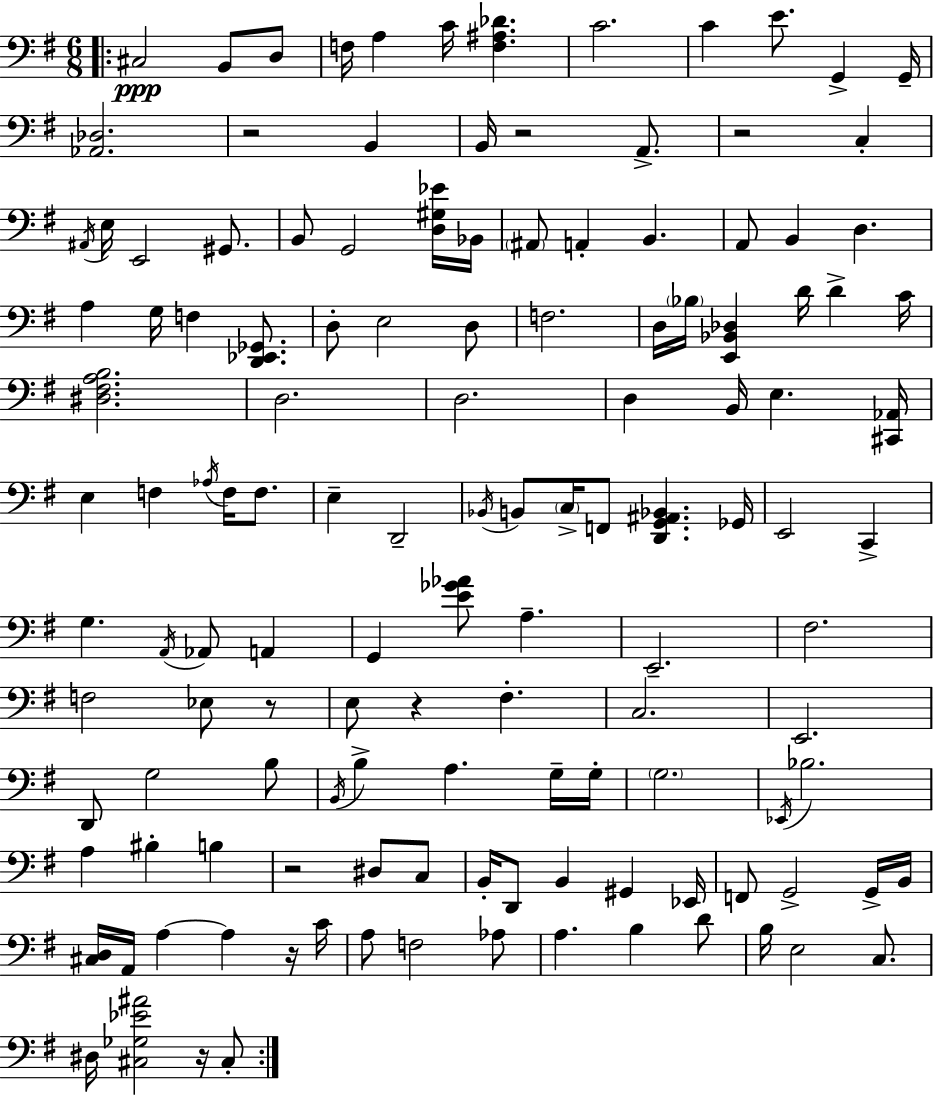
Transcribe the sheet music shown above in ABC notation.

X:1
T:
M:6/8
L:1/8
K:Em clef=bass
|: !ppp!^C,4 B,, D, | =F,/2 A,2 C/2 [=F,^A,_D]3 | C6 | C2 E3/2 !accent!G,,2 !tenuto!G,,/2 |
[_A,,_D,]6 | z4 B,,2 | B,,/2 z4 !accent!A,,3/2 | z4 .C,2 |
{/^A,,/2} E,/2 E,,4 ^G,,3/2 | B,, G,,4 [D,^G,_E]/2 _B,,/2 | ^A,, .=A,,2 B,,3 | A,, B,,2 D,3 |
A,2 G,/2 =F,2 [D,,_E,,_G,,]3/2 | .D, E,4 D, | =F,6 | D,/2 _B,/2 [E,,_B,,_D,]2 =D/2 !accent!=D2 C/2 |
[^D,F,A,B,]6 | D,6 | D,6 | D,2 B,,/2 E,3 [^C,,_A,,]/2 |
E,2 =F,2 {/_A,/2} =F,/2 =F,3/2 | !tenuto!E,2 !tenuto!D,,4 | {/_B,,/2} =B,, !accent!C,/2 =F,, [D,,G,,^A,,_B,,]3 _G,,/2 | E,,4 !accent!C,,2 |
G,3 {/A,,/2} _A,, =A,,2 | G,,2 [E_G_A] !tenuto!=A,3 | !tenuto!E,,6 | F,6 |
=F,4 _E, z | E, z2 .F,3 | C,6 | E,,6 |
D,, G,4 B, | {/B,,/2} !accent!B,2 A,3 !tenuto!G,/2 .G,/2 | G,6 | {/_E,,/2} _B,6 |
A,2 .^B,2 =B,2 | z4 ^D, C, | .B,,/2 D,, B,,2 ^G,,2 _E,,/2 | =F,, !accent!G,,4 !accent!G,,/2 B,,/2 |
[^C,D,]/2 A,,/2 A,2- A,2 z/2 =C/2 | A, =F,4 _A, | A,3 B,2 D | B,/2 E,4 C,3/2 |
^D,/2 [^C,_G,_E^A]4 z/2 .^C, :|